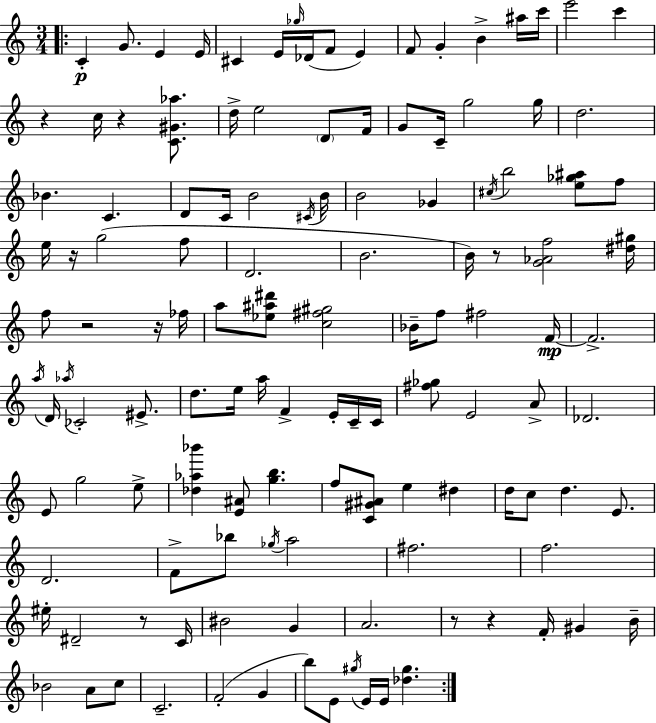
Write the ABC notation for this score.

X:1
T:
M:3/4
L:1/8
K:C
|: !p!.C2 G3/2 E2 E/2 | ^C2 E/2 {_g/2} (_D/2 F E2) | F .G2 !accent!B2 ^a/2 c'/2 | e'4 c'2 |
z2 c/2 z2 [C^G_a]3/2 | !accent!d/2 e4 D F/2 | G !tenuto!C/2 g4 g/2 | d6 |
_B3 C3 | D C/2 B4 {/^C/2} B/2 | B4 _G2 | {/^c/2} b4 [e_g^a] f |
e/2 z/2 (g4 f | D6 | B6 | B/2) z [G_Af]4 [^d^g]/2 |
f z4 z/2 _f/2 | a [_e^a^d'] [c^f^g]4 | !tenuto!_B/2 f ^f4 !mp!=F/2- | !accent!F6 |
{/a/2} D/2 {/_a/2} ._C4 !accent!^E3/2 | d3/2 e/2 a/2 !accent!F2 .E/2 !tenuto!C/2 C/2 | [^f_g] E4 !accent!A | _D6 |
E g4 !accent!e | [_d_a_b']2 [E^A] [g=b]3 | f [C^G^A] e2 ^d2 | d/2 c d3 E3/2 |
D6 | !accent!F _b {/_g/2} a4 | ^f6 | f6 |
.^e/2 !tenuto!^D4 z C/2 | ^B4 G2 | A6 | z z2 .F/2 ^G2 !tenuto!B/2 |
_B4 A c | !tenuto!C6 | (.F4 G2 | b) E {/^g/2} E/2 E/2 [_d^g]3 :|